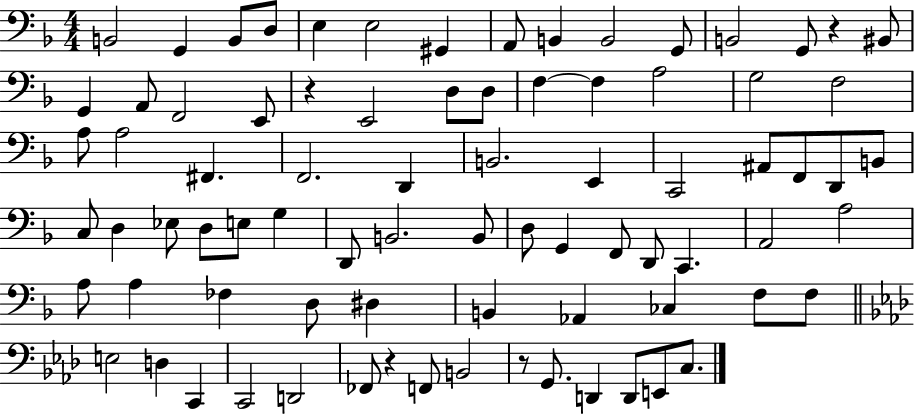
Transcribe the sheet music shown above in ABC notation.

X:1
T:
M:4/4
L:1/8
K:F clef=bass
=B,,4 G,,2 =B,, D, | E,2 E,4 ^G,,2 | A,, =B,,2 =B,,4 G,, | =B,,4 G,, z2 ^B,, |
G,,2 A,, F,,4 E,, | z2 E,,4 D, D, | F,2- F,2 A,4 | G,4 F,4 |
A, A,4 ^F,,3 | F,,6 D,,2 | =B,,6 E,,2 | C,,4 ^A,, F,, D,, =B,, |
C, D,2 _E, D, =E, G,2 | D,, =B,,6 =B,, | D, G,,2 F,, D,, C,,3 | A,,4 A,4 |
A, A,2 _F,2 D, ^D,2 | =B,,2 _A,,2 _C,2 F, F, ||
K:Ab clef=bass
=E,4 =D,2 C,,2 | C,,4 =D,,4 | _F,, z2 =F,, =B,,4 | z G,,3/2 =D,,2 =D,, =E,, C,3/2 |]